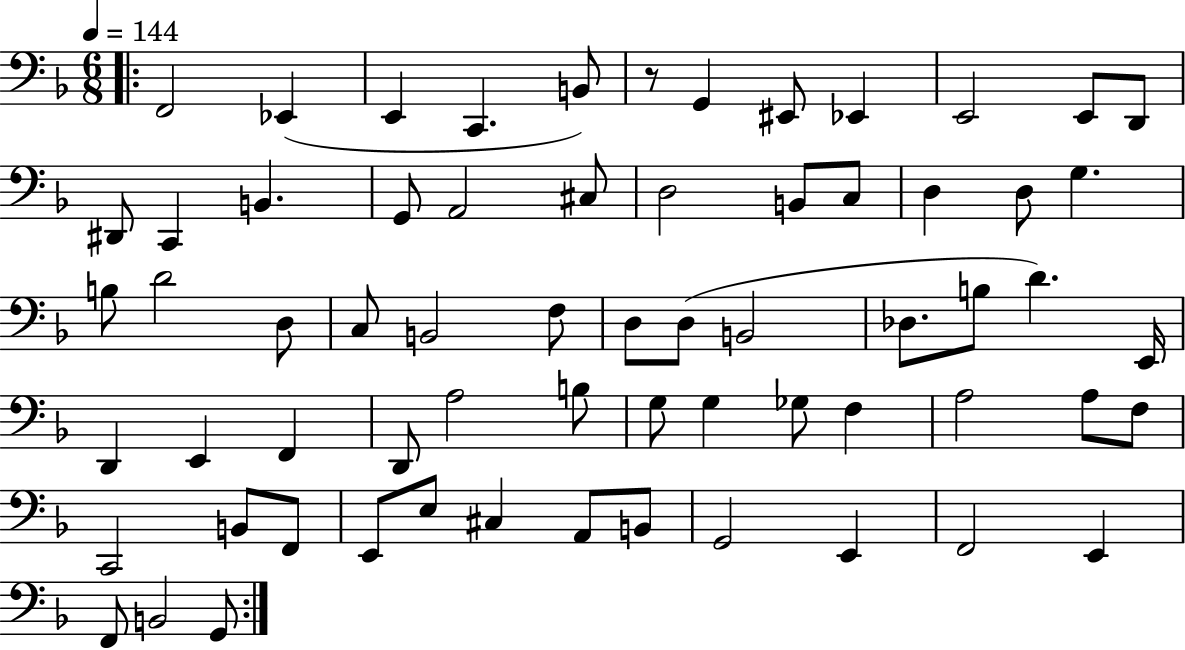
X:1
T:
M:6/8
L:1/8
Q:1/4=144
K:F clef=bass
|: F,,4 (_E,,2 | E,,2 C,,3 =B,,) | z G,,2 ^E,, _E,,2 | E,,4 E,, D,, |
^D,, C,,2 =B,,3 | G,, A,,4 ^C, | D,4 =B,, C, | D,2 D, G,3 |
=B, D4 D, | C, =B,,4 F, | D, (D, =B,,4 | _D,3/2 =B, =D3) E,,/2 |
D,,2 E,,2 F,,2 | D,, A,4 =B, | G, G,2 _G, F,2 | A,4 A, F, |
C,,4 =B,, F,, | E,, E, ^C,2 A,, =B,, | G,,4 E,,2 | F,,4 E,,2 |
F,, =B,,4 G,, :|